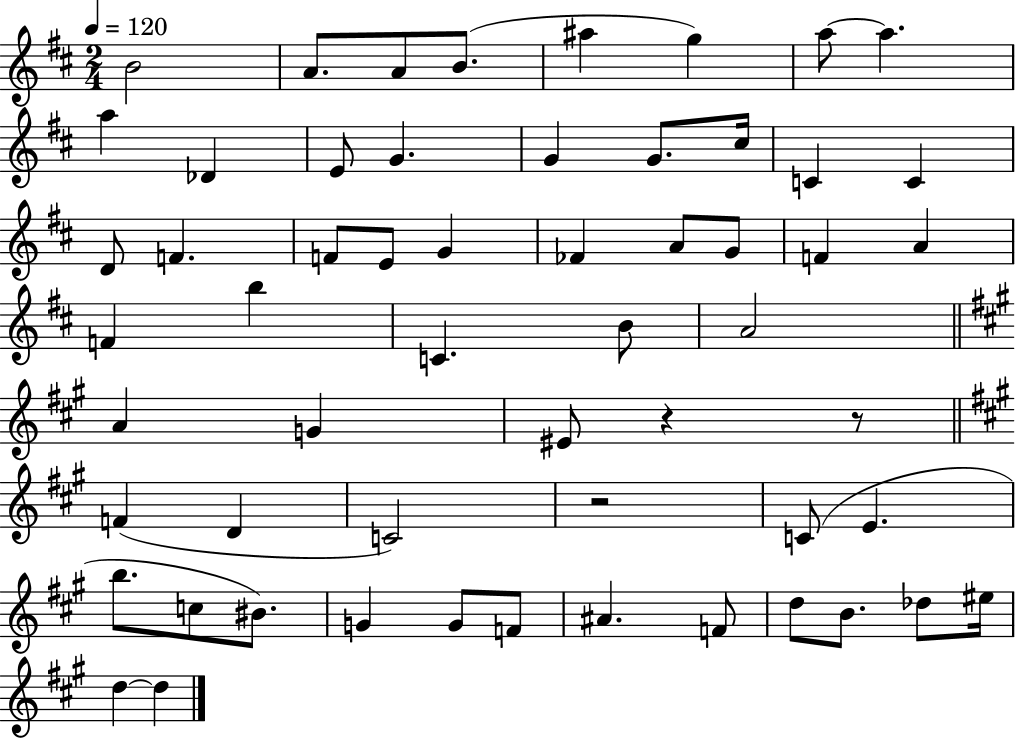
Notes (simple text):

B4/h A4/e. A4/e B4/e. A#5/q G5/q A5/e A5/q. A5/q Db4/q E4/e G4/q. G4/q G4/e. C#5/s C4/q C4/q D4/e F4/q. F4/e E4/e G4/q Fb4/q A4/e G4/e F4/q A4/q F4/q B5/q C4/q. B4/e A4/h A4/q G4/q E#4/e R/q R/e F4/q D4/q C4/h R/h C4/e E4/q. B5/e. C5/e B#4/e. G4/q G4/e F4/e A#4/q. F4/e D5/e B4/e. Db5/e E#5/s D5/q D5/q